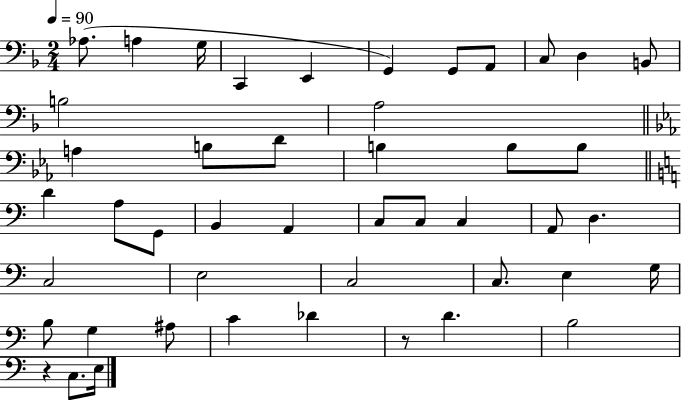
Ab3/e. A3/q G3/s C2/q E2/q G2/q G2/e A2/e C3/e D3/q B2/e B3/h A3/h A3/q B3/e D4/e B3/q B3/e B3/e D4/q A3/e G2/e B2/q A2/q C3/e C3/e C3/q A2/e D3/q. C3/h E3/h C3/h C3/e. E3/q G3/s B3/e G3/q A#3/e C4/q Db4/q R/e D4/q. B3/h R/q C3/e. E3/s